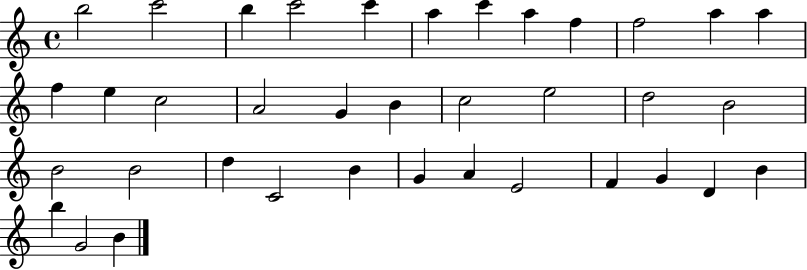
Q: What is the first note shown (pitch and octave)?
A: B5